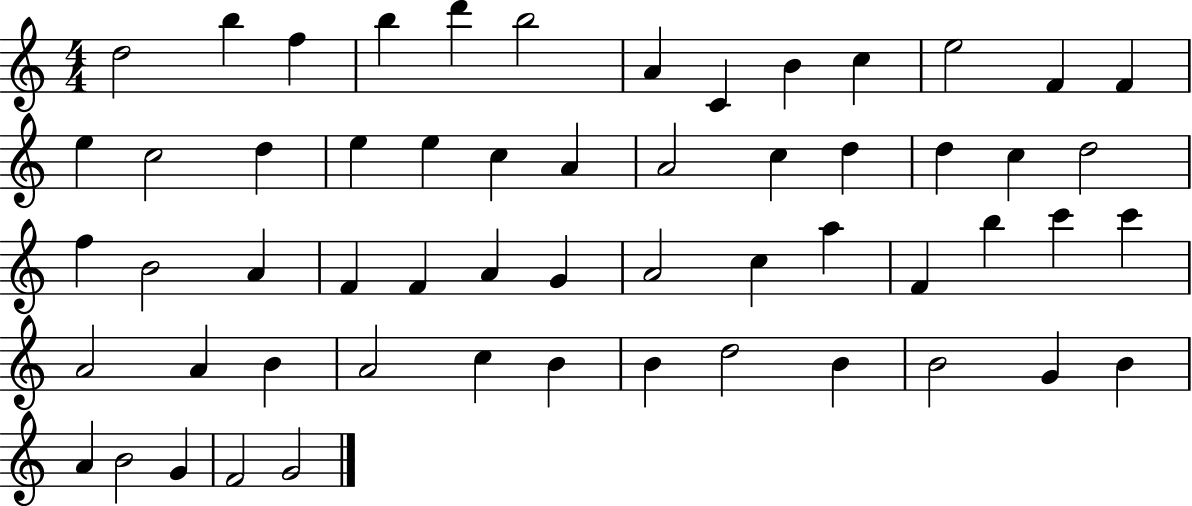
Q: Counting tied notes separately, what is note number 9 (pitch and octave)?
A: B4